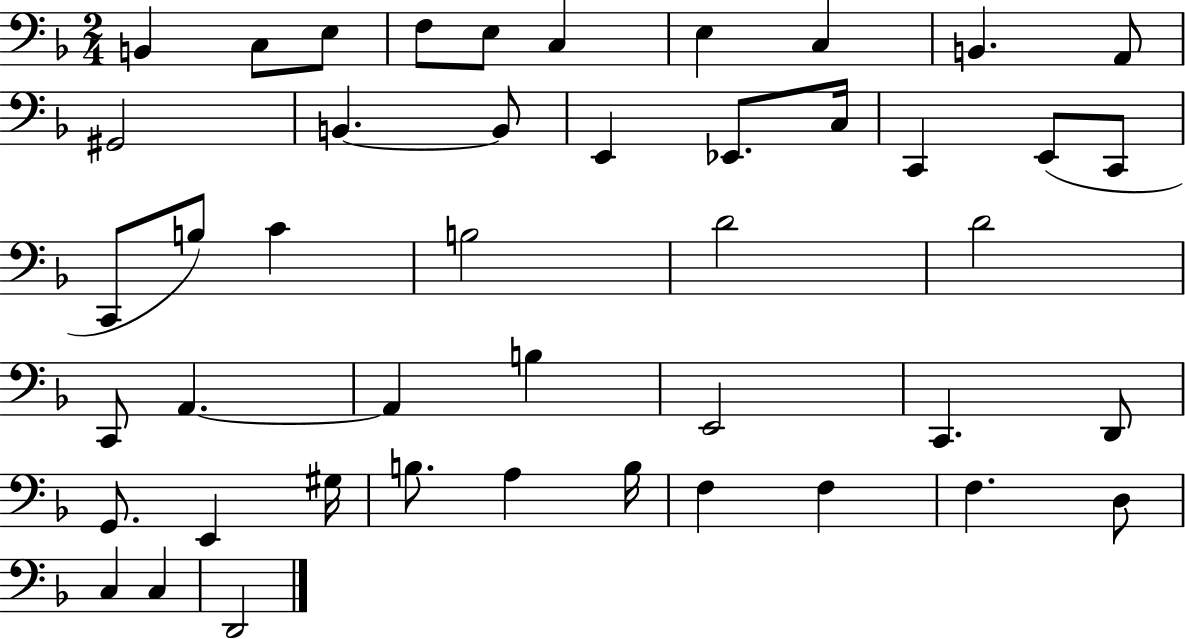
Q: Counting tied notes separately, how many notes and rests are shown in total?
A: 45